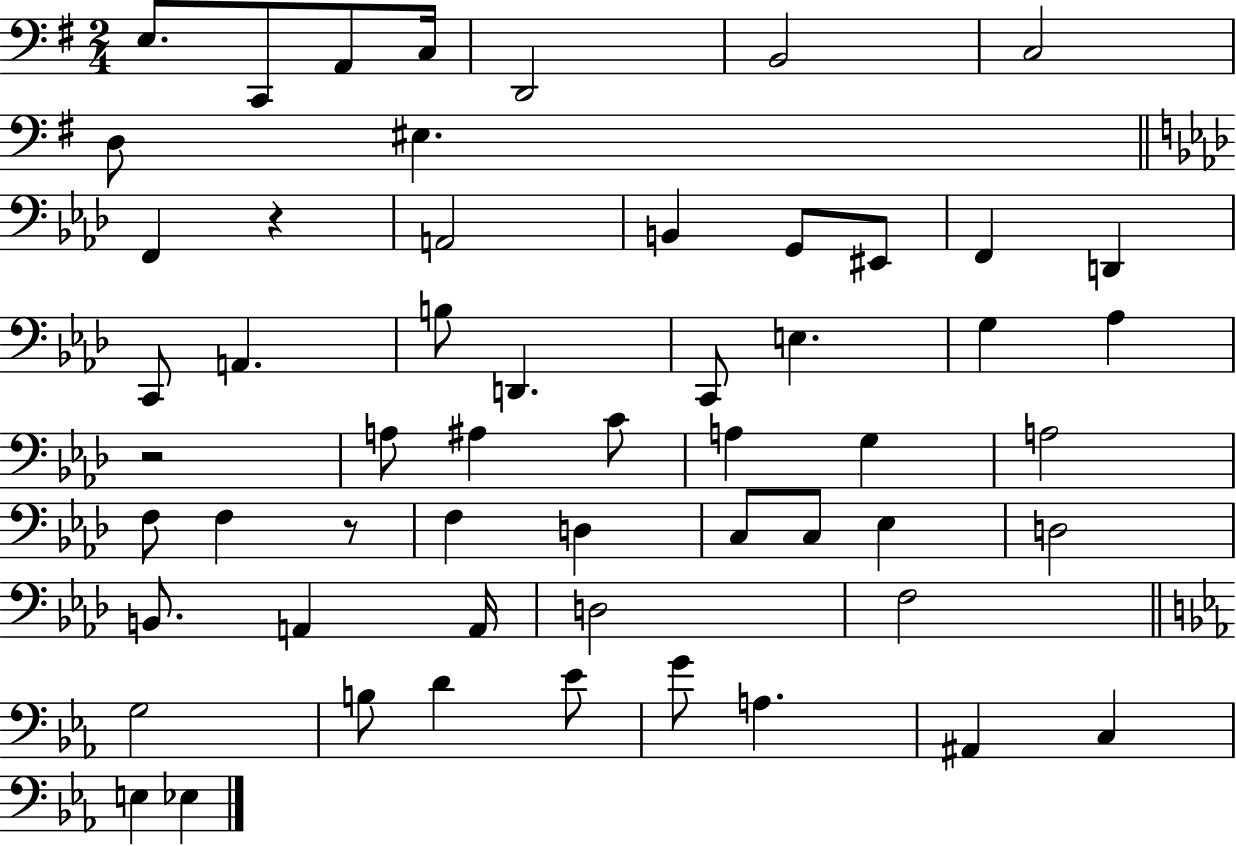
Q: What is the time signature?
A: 2/4